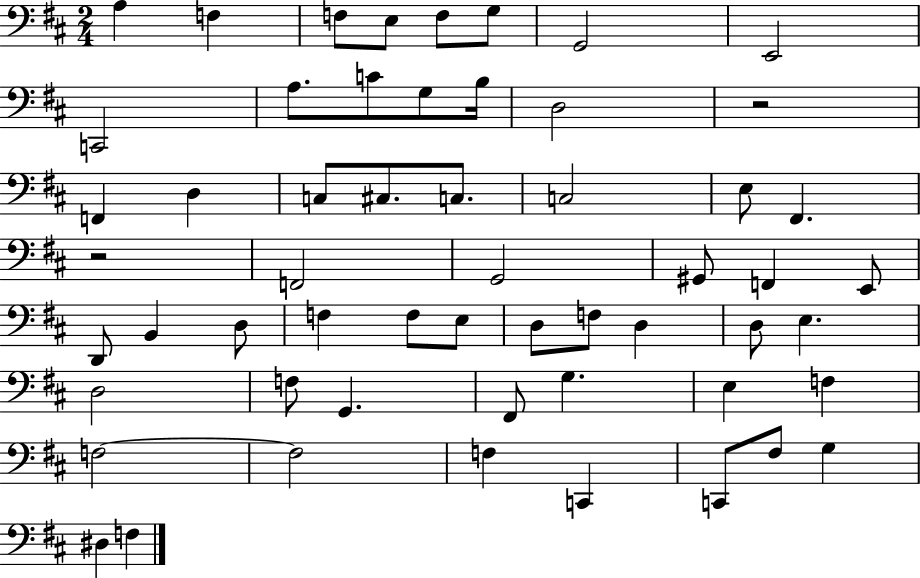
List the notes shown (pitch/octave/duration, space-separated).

A3/q F3/q F3/e E3/e F3/e G3/e G2/h E2/h C2/h A3/e. C4/e G3/e B3/s D3/h R/h F2/q D3/q C3/e C#3/e. C3/e. C3/h E3/e F#2/q. R/h F2/h G2/h G#2/e F2/q E2/e D2/e B2/q D3/e F3/q F3/e E3/e D3/e F3/e D3/q D3/e E3/q. D3/h F3/e G2/q. F#2/e G3/q. E3/q F3/q F3/h F3/h F3/q C2/q C2/e F#3/e G3/q D#3/q F3/q